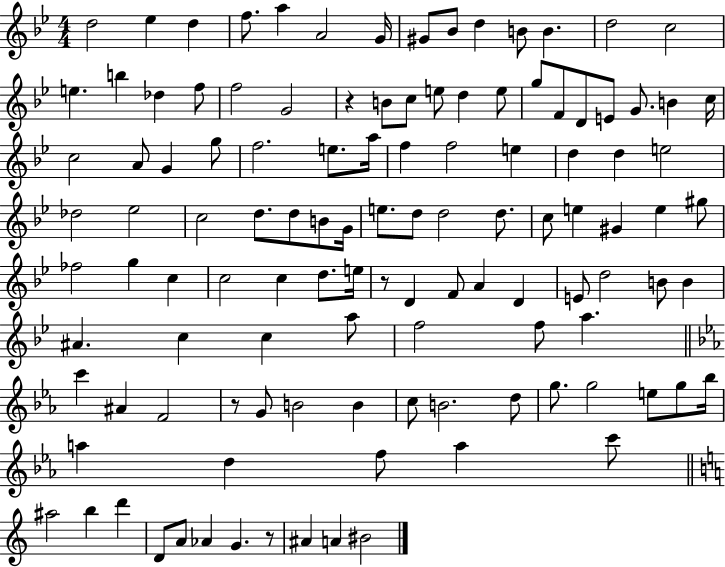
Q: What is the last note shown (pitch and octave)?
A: B#4